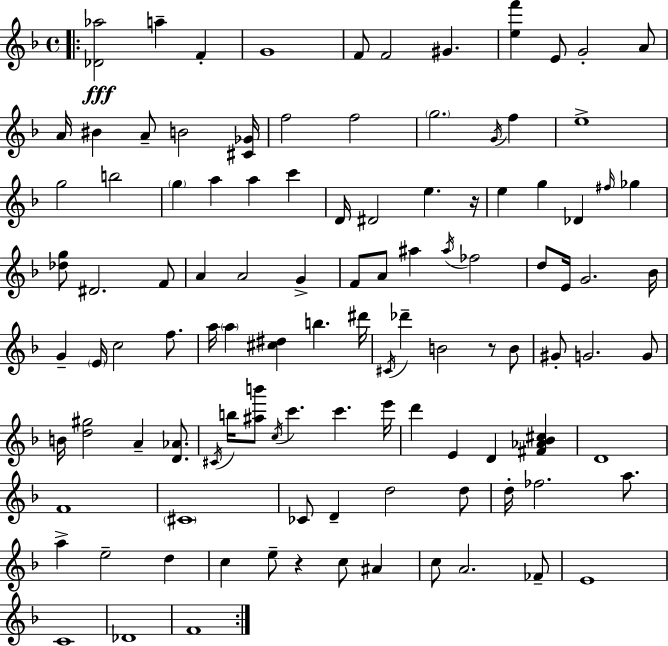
{
  \clef treble
  \time 4/4
  \defaultTimeSignature
  \key d \minor
  \repeat volta 2 { \bar ".|:" <des' aes''>2\fff a''4-- f'4-. | g'1 | f'8 f'2 gis'4. | <e'' f'''>4 e'8 g'2-. a'8 | \break a'16 bis'4 a'8-- b'2 <cis' ges'>16 | f''2 f''2 | \parenthesize g''2. \acciaccatura { g'16 } f''4 | e''1-> | \break g''2 b''2 | \parenthesize g''4 a''4 a''4 c'''4 | d'16 dis'2 e''4. r16 | e''4 g''4 des'4 \grace { fis''16 } ges''4 | \break <des'' g''>8 dis'2. f'8 | a'4 a'2 g'4-> | f'8 a'8 ais''4 \acciaccatura { ais''16 } fes''2 | d''8 e'16 g'2. bes'16 | \break g'4-- \parenthesize e'16 c''2 f''8. | a''16 \parenthesize a''4 <cis'' dis''>4 b''4. dis'''16 | \acciaccatura { cis'16 } des'''4-- b'2 r8 b'8 | gis'8-. g'2. g'8 | \break b'16 <d'' gis''>2 a'4-- <d' aes'>8. | \acciaccatura { cis'16 } b''16 <ais'' b'''>8 \acciaccatura { c''16 } c'''4. c'''4. e'''16 | d'''4 e'4 d'4 <fis' aes' bes' cis''>4 | d'1 | \break f'1 | \parenthesize cis'1 | ces'8 d'4-- d''2 d''8 | d''16-. fes''2. a''8. | \break a''4-> e''2-- d''4 | c''4 e''8-- r4 c''8 ais'4 | c''8 a'2. fes'8-- | e'1 | \break c'1 | des'1 | f'1 | }
}